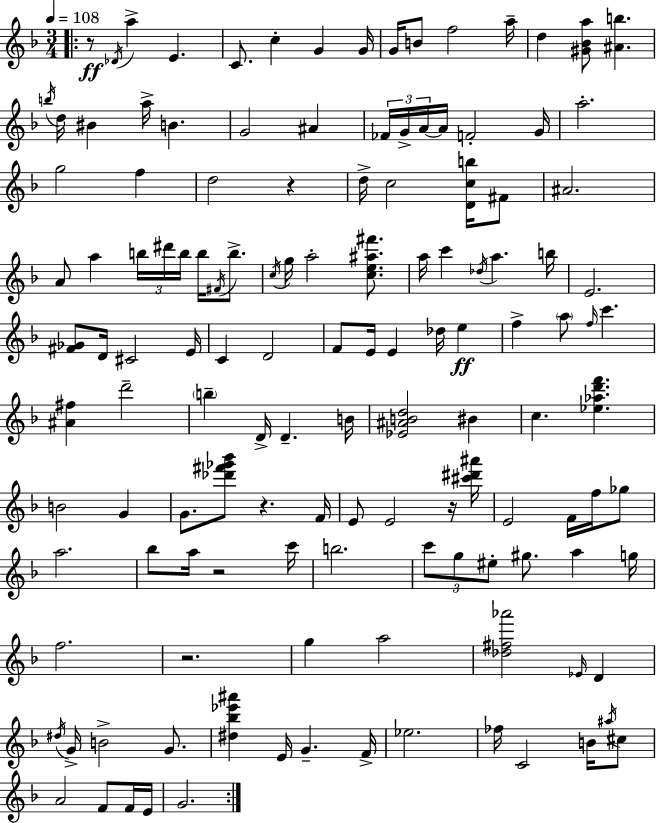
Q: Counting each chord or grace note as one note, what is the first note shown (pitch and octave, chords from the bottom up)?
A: Db4